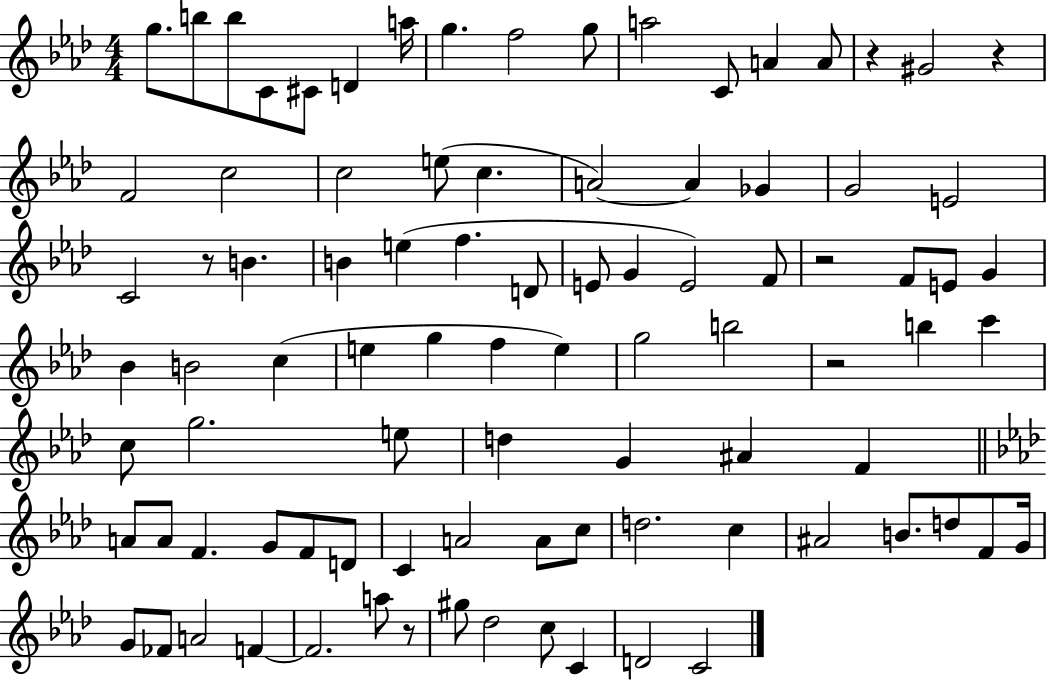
{
  \clef treble
  \numericTimeSignature
  \time 4/4
  \key aes \major
  g''8. b''8 b''8 c'8 cis'8 d'4 a''16 | g''4. f''2 g''8 | a''2 c'8 a'4 a'8 | r4 gis'2 r4 | \break f'2 c''2 | c''2 e''8( c''4. | a'2~) a'4 ges'4 | g'2 e'2 | \break c'2 r8 b'4. | b'4 e''4( f''4. d'8 | e'8 g'4 e'2) f'8 | r2 f'8 e'8 g'4 | \break bes'4 b'2 c''4( | e''4 g''4 f''4 e''4) | g''2 b''2 | r2 b''4 c'''4 | \break c''8 g''2. e''8 | d''4 g'4 ais'4 f'4 | \bar "||" \break \key aes \major a'8 a'8 f'4. g'8 f'8 d'8 | c'4 a'2 a'8 c''8 | d''2. c''4 | ais'2 b'8. d''8 f'8 g'16 | \break g'8 fes'8 a'2 f'4~ | f'2. a''8 r8 | gis''8 des''2 c''8 c'4 | d'2 c'2 | \break \bar "|."
}